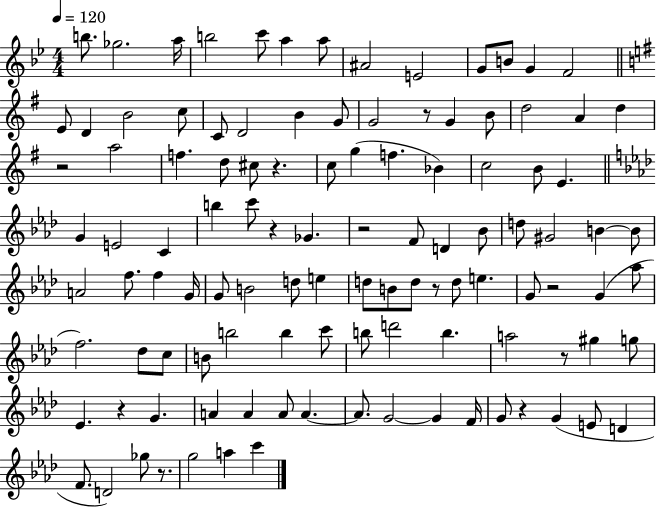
{
  \clef treble
  \numericTimeSignature
  \time 4/4
  \key bes \major
  \tempo 4 = 120
  b''8. ges''2. a''16 | b''2 c'''8 a''4 a''8 | ais'2 e'2 | g'8 b'8 g'4 f'2 | \break \bar "||" \break \key g \major e'8 d'4 b'2 c''8 | c'8 d'2 b'4 g'8 | g'2 r8 g'4 b'8 | d''2 a'4 d''4 | \break r2 a''2 | f''4. d''8 cis''8 r4. | c''8 g''4( f''4. bes'4) | c''2 b'8 e'4. | \break \bar "||" \break \key aes \major g'4 e'2 c'4 | b''4 c'''8 r4 ges'4. | r2 f'8 d'4 bes'8 | d''8 gis'2 b'4~ b'8 | \break a'2 f''8. f''4 g'16 | g'8 b'2 d''8 e''4 | d''8 b'8 d''8 r8 d''8 e''4. | g'8 r2 g'4( aes''8 | \break f''2.) des''8 c''8 | b'8 b''2 b''4 c'''8 | b''8 d'''2 b''4. | a''2 r8 gis''4 g''8 | \break ees'4. r4 g'4. | a'4 a'4 a'8 a'4.~ | a'8. g'2~ g'4 f'16 | g'8 r4 g'4( e'8 d'4 | \break f'8. d'2) ges''8 r8. | g''2 a''4 c'''4 | \bar "|."
}